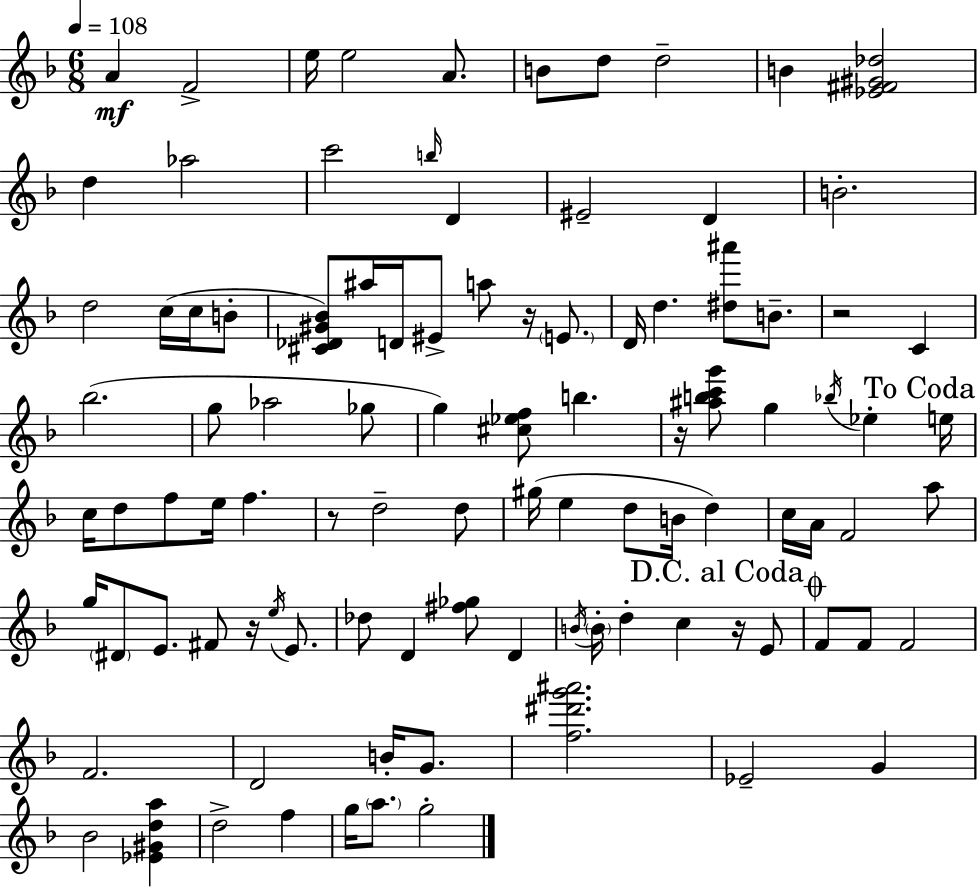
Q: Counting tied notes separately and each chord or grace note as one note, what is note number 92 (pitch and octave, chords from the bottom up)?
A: A5